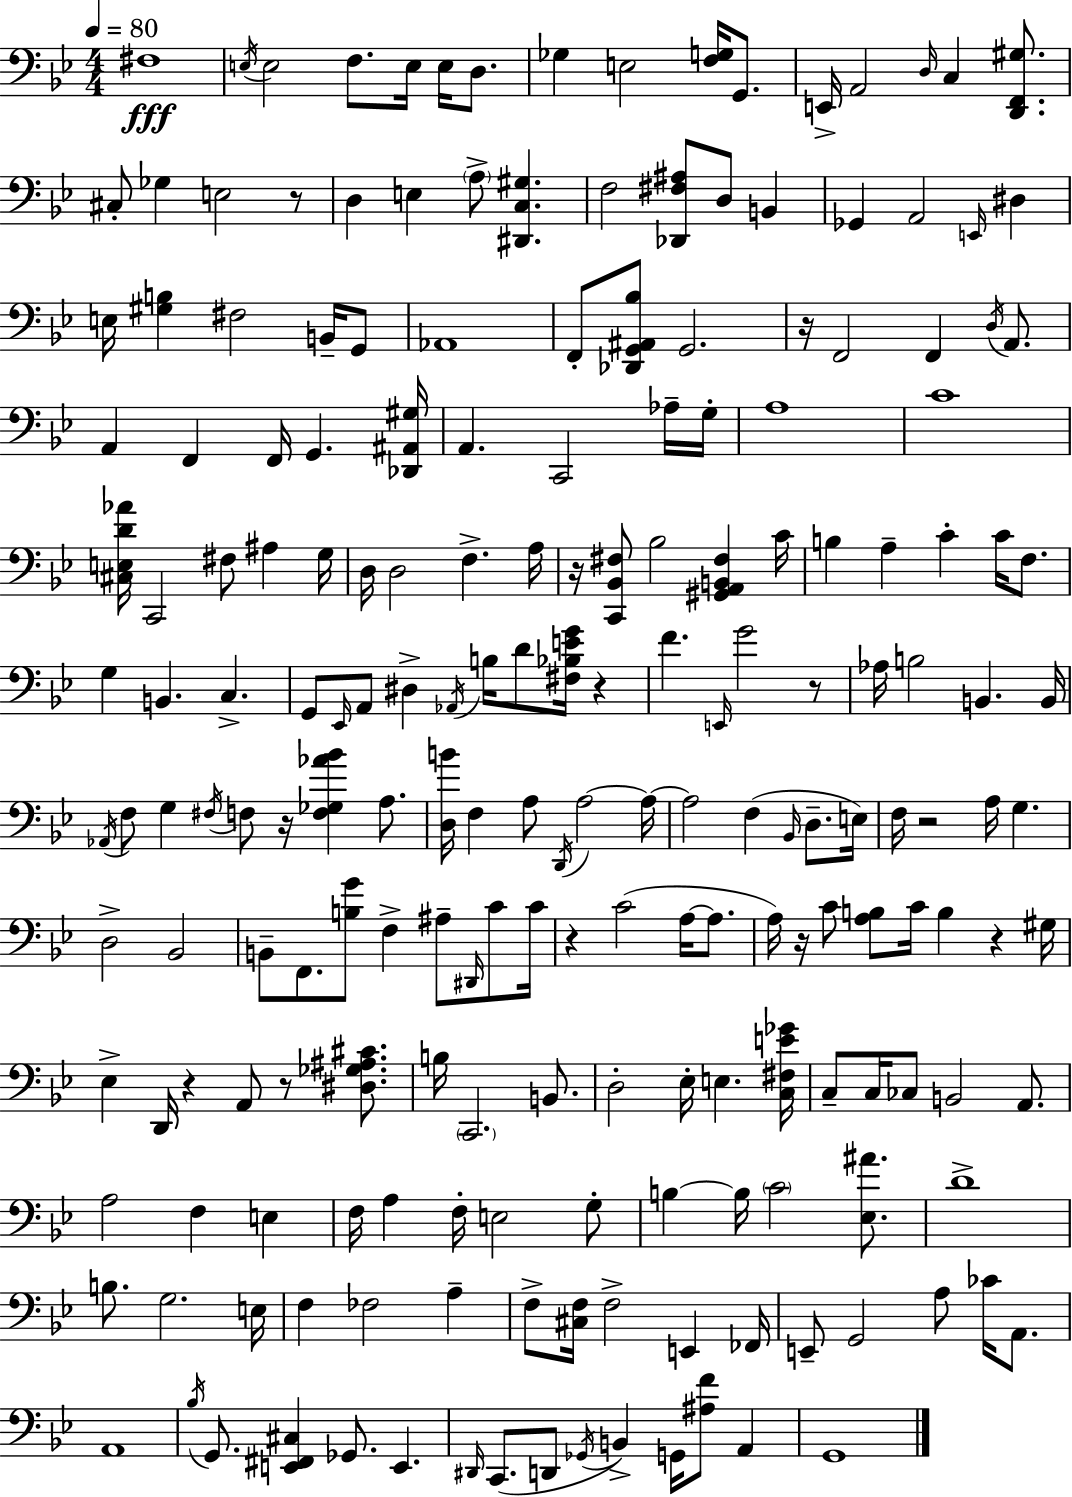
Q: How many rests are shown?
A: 12